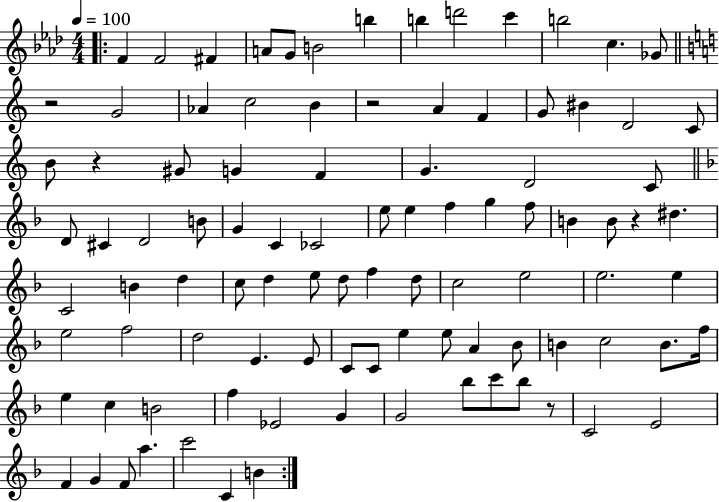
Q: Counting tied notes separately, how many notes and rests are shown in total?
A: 97